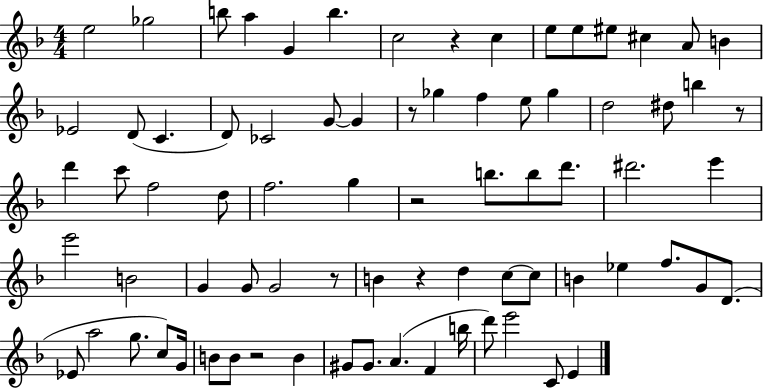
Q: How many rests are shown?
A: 7